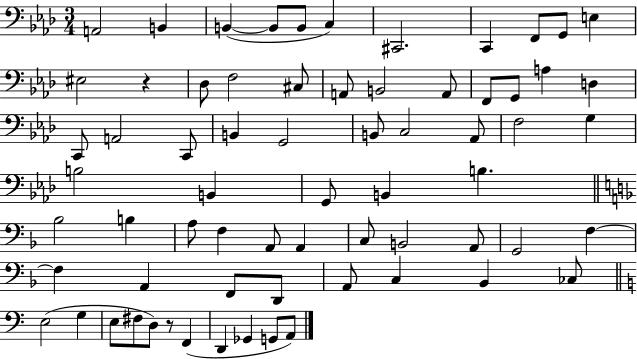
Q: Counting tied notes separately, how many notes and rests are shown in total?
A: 68